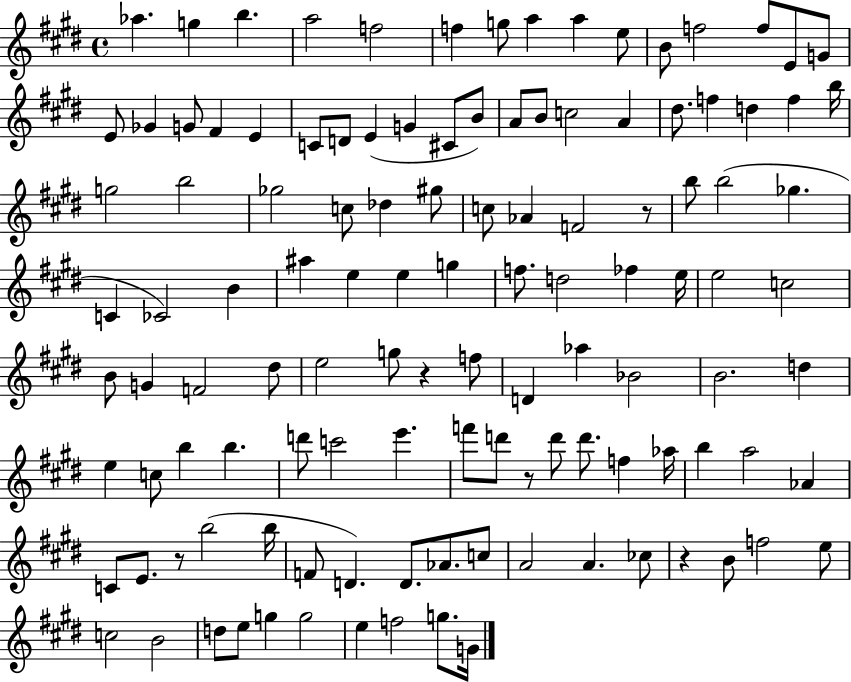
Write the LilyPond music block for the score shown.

{
  \clef treble
  \time 4/4
  \defaultTimeSignature
  \key e \major
  aes''4. g''4 b''4. | a''2 f''2 | f''4 g''8 a''4 a''4 e''8 | b'8 f''2 f''8 e'8 g'8 | \break e'8 ges'4 g'8 fis'4 e'4 | c'8 d'8 e'4( g'4 cis'8 b'8) | a'8 b'8 c''2 a'4 | dis''8. f''4 d''4 f''4 b''16 | \break g''2 b''2 | ges''2 c''8 des''4 gis''8 | c''8 aes'4 f'2 r8 | b''8 b''2( ges''4. | \break c'4 ces'2) b'4 | ais''4 e''4 e''4 g''4 | f''8. d''2 fes''4 e''16 | e''2 c''2 | \break b'8 g'4 f'2 dis''8 | e''2 g''8 r4 f''8 | d'4 aes''4 bes'2 | b'2. d''4 | \break e''4 c''8 b''4 b''4. | d'''8 c'''2 e'''4. | f'''8 d'''8 r8 d'''8 d'''8. f''4 aes''16 | b''4 a''2 aes'4 | \break c'8 e'8. r8 b''2( b''16 | f'8 d'4.) d'8. aes'8. c''8 | a'2 a'4. ces''8 | r4 b'8 f''2 e''8 | \break c''2 b'2 | d''8 e''8 g''4 g''2 | e''4 f''2 g''8. g'16 | \bar "|."
}